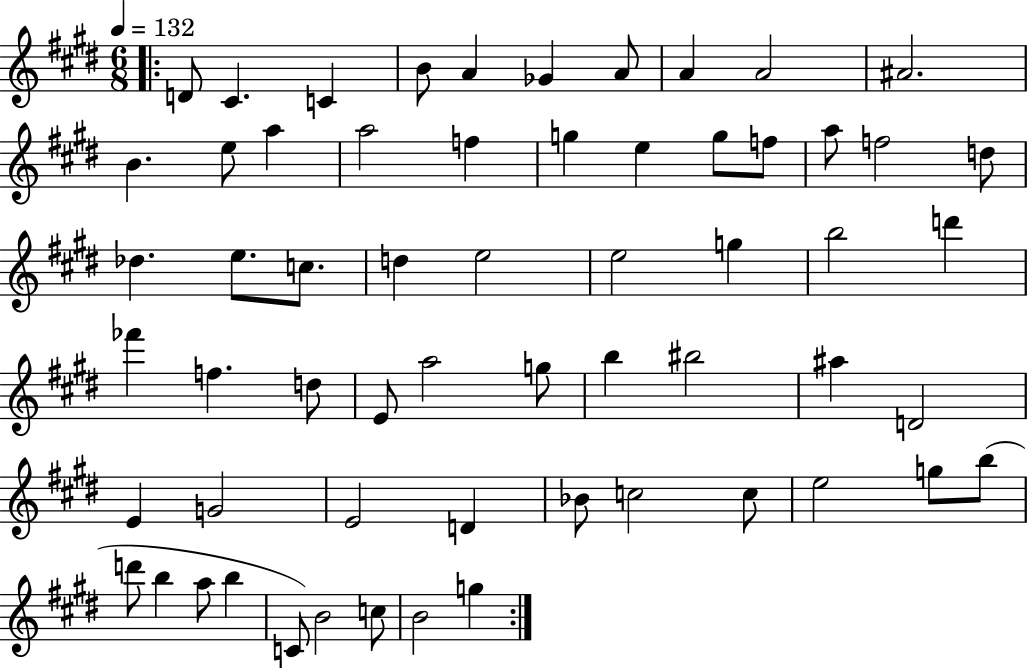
D4/e C#4/q. C4/q B4/e A4/q Gb4/q A4/e A4/q A4/h A#4/h. B4/q. E5/e A5/q A5/h F5/q G5/q E5/q G5/e F5/e A5/e F5/h D5/e Db5/q. E5/e. C5/e. D5/q E5/h E5/h G5/q B5/h D6/q Fb6/q F5/q. D5/e E4/e A5/h G5/e B5/q B#5/h A#5/q D4/h E4/q G4/h E4/h D4/q Bb4/e C5/h C5/e E5/h G5/e B5/e D6/e B5/q A5/e B5/q C4/e B4/h C5/e B4/h G5/q